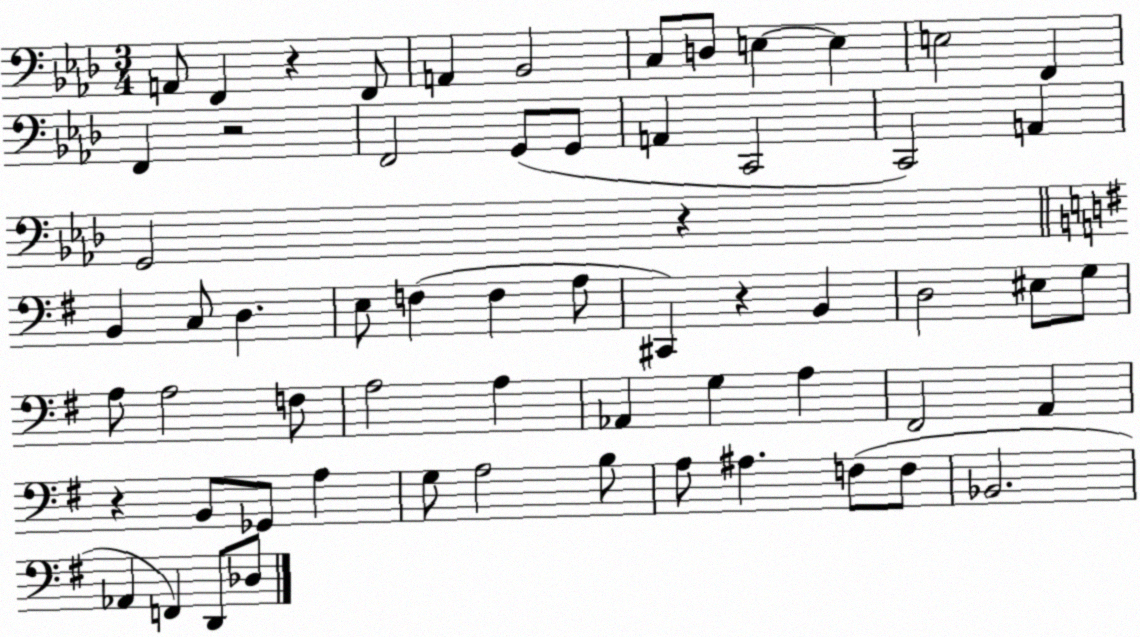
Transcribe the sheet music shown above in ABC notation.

X:1
T:
M:3/4
L:1/8
K:Ab clef=bass
=A,, F,,2 z2 F,, | =A,,2 B,,4 | C, =D, =E,2- =E,2 | =E,4 F,,2 |
F,,2 z4 | F,,4 (G,, G,, | =A,,2 C,,4 | C,,4) =A,,2 |
G,,4 z2 ||
K:G clef=bass
B,,2 C, D,3 | E, (=F,2 =F,2 A, | ^C,,2) z2 B,,2 | D,4 ^E, G, |
A, A,4 =F, | A,4 A,2 | _A,,2 G,2 =A,2 | F,,4 A,,2 |
z2 B,, _G,, A,2 | G, A,4 B, | A, ^A,3 (=F, =F, | _B,,6 |
_A,,2 =F,,2) D,, _D, |]